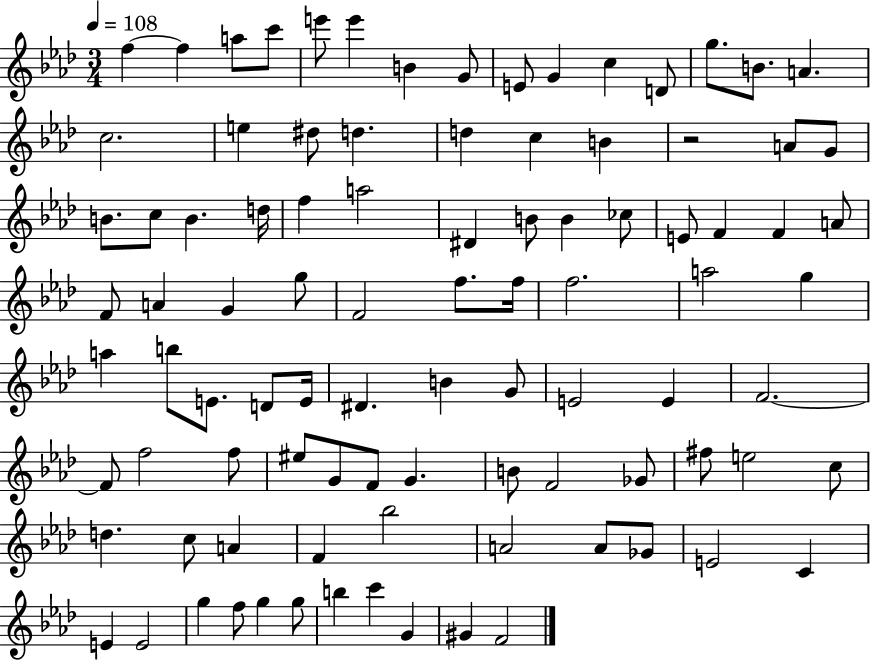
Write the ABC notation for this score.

X:1
T:
M:3/4
L:1/8
Q:1/4=108
K:Ab
f2- f2 =a c' | =e' =e'2 =B2 G | =E G2 c2 =D | g3/2 =B3/2 =A3 |
c6 | =e2 ^d =d3 | =d2 c2 =B2 | z4 =A G |
=B3/2 c =B3 =d/2 | f2 =a4 | ^D2 =B =B2 _c | =E F2 F2 =A |
F =A2 G2 g | F4 f3/2 f/2 | f6 | =a4 g2 |
=a2 =b =E3/2 =D =E/2 | ^D3 =B2 G | =E4 =E2 | F6- |
F f4 f | ^e G F G3 | =B F4 _G | ^f =e4 c |
=d3 c =A2 | F2 b4 | =A4 =A _G | =E4 C2 |
=E2 =E4 | g2 f g2 g | =b2 c'2 G2 | ^G2 F4 |]